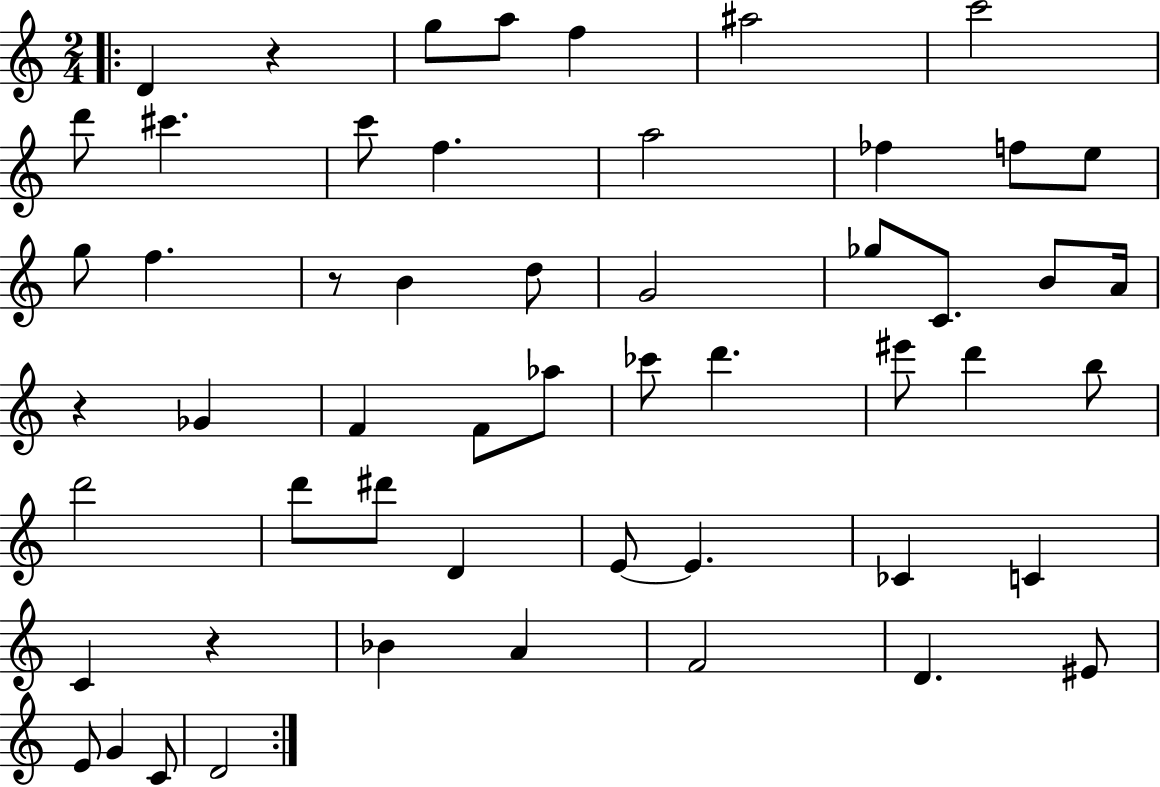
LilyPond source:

{
  \clef treble
  \numericTimeSignature
  \time 2/4
  \key c \major
  \repeat volta 2 { \bar ".|:" d'4 r4 | g''8 a''8 f''4 | ais''2 | c'''2 | \break d'''8 cis'''4. | c'''8 f''4. | a''2 | fes''4 f''8 e''8 | \break g''8 f''4. | r8 b'4 d''8 | g'2 | ges''8 c'8. b'8 a'16 | \break r4 ges'4 | f'4 f'8 aes''8 | ces'''8 d'''4. | eis'''8 d'''4 b''8 | \break d'''2 | d'''8 dis'''8 d'4 | e'8~ e'4. | ces'4 c'4 | \break c'4 r4 | bes'4 a'4 | f'2 | d'4. eis'8 | \break e'8 g'4 c'8 | d'2 | }
}